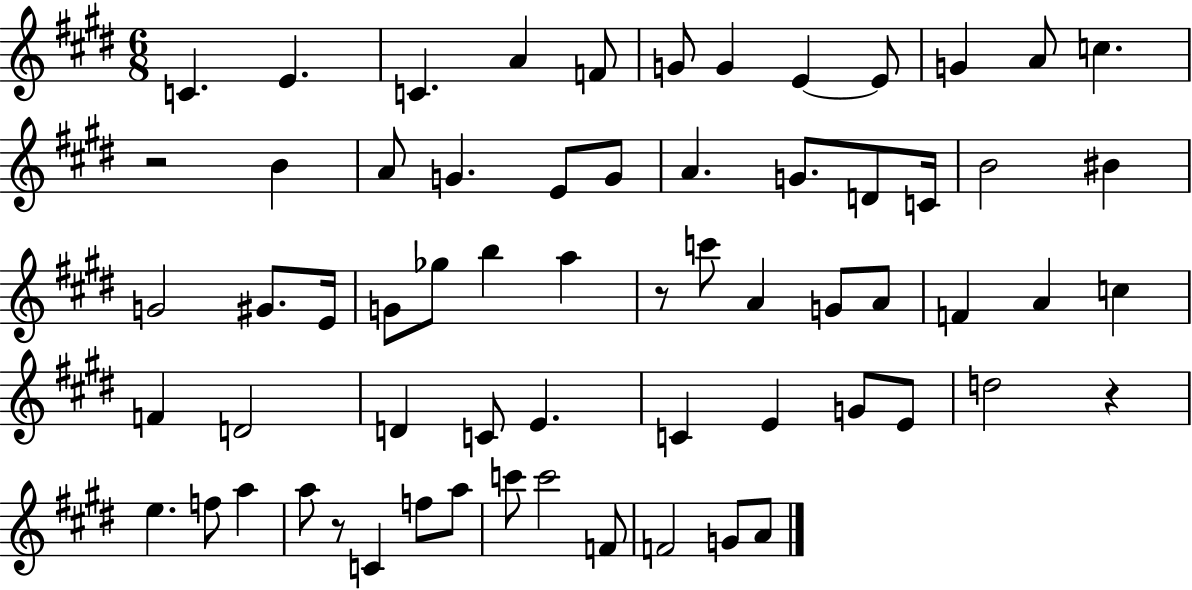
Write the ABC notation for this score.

X:1
T:
M:6/8
L:1/8
K:E
=C3 E3 | =C3 A2 =F | =G =G2 E2- E | =G2 A =c3 |
z4 B2 | A =G3 E =G | A3 =G3/2 =D =C/2 | B4 ^B2 |
=G4 ^G3/2 E/2 | =G _g b2 a2 | z =c' A2 =G A | =F2 A2 =c2 |
=F2 =D4 | =D2 =C E3 | =C2 E2 =G E | =d4 z2 |
e3 =f a2 | a z =C2 =f a | =c' =c'4 =F | =F4 =G A |]